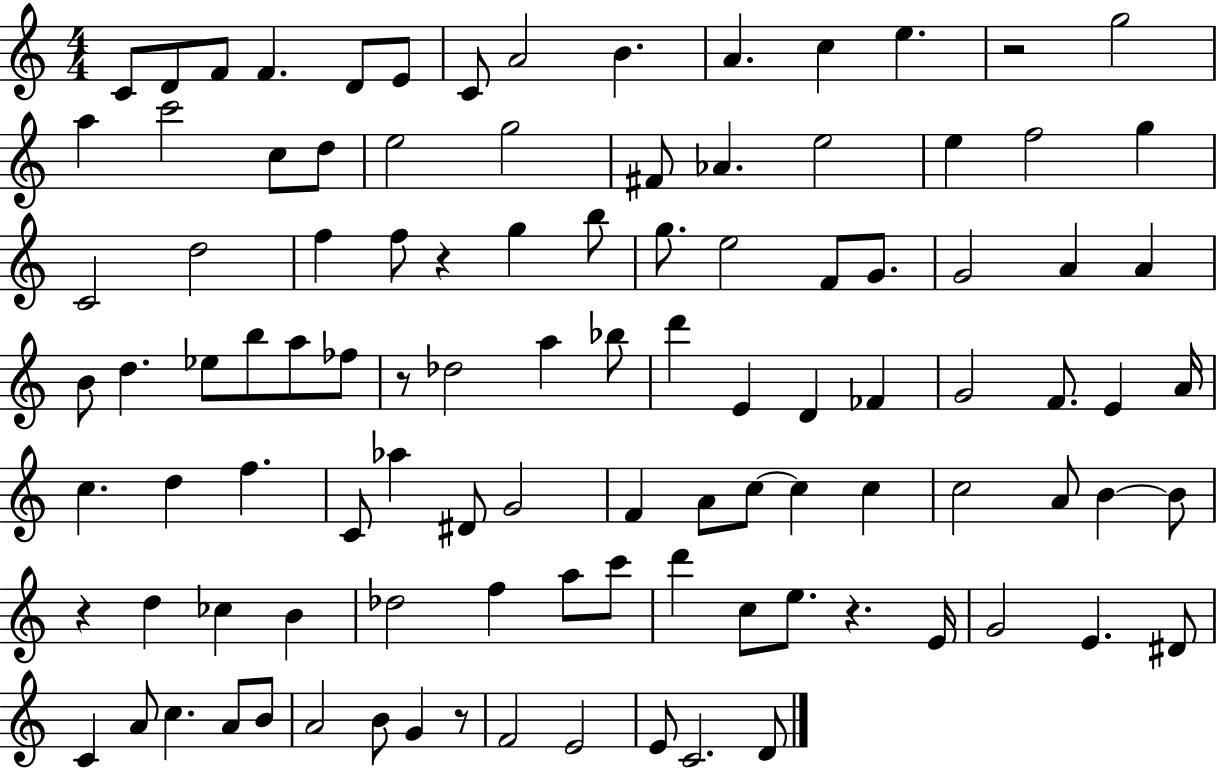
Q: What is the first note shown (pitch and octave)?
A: C4